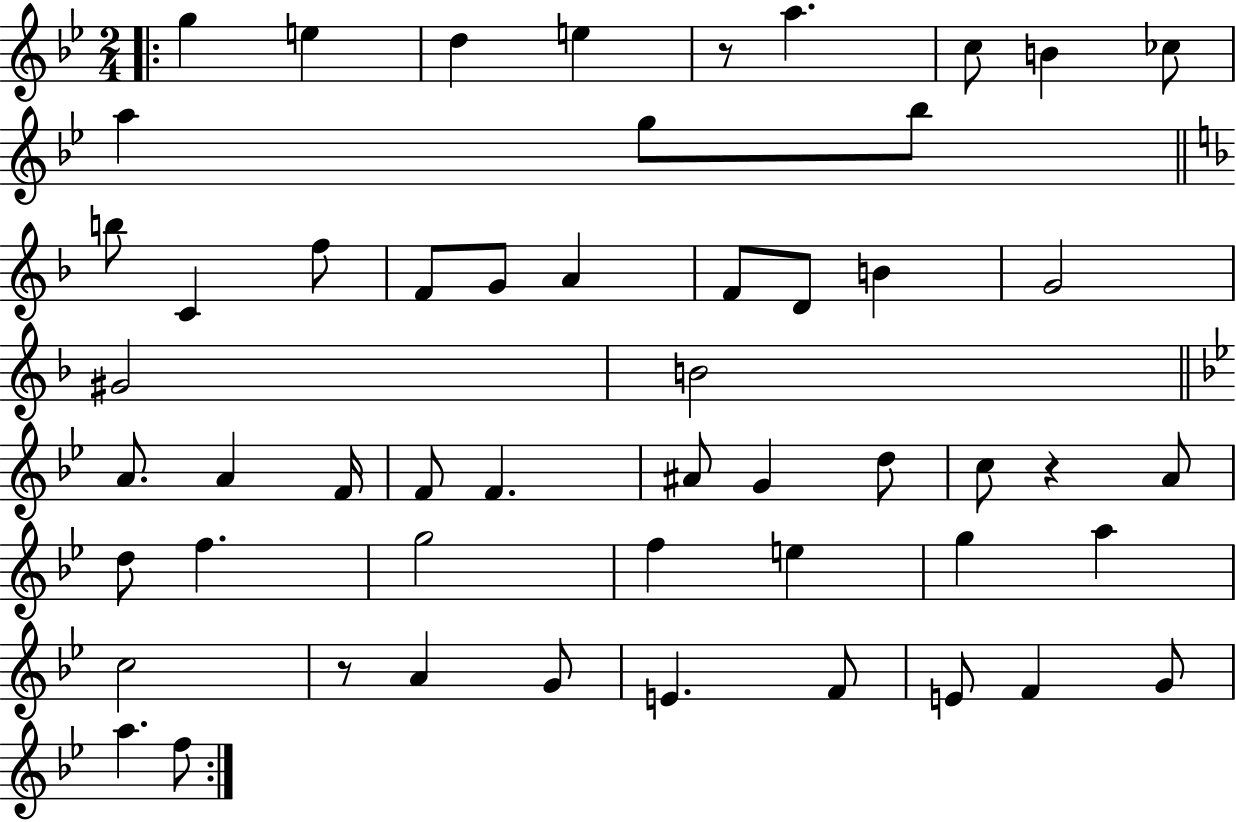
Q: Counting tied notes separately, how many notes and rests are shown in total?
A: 53